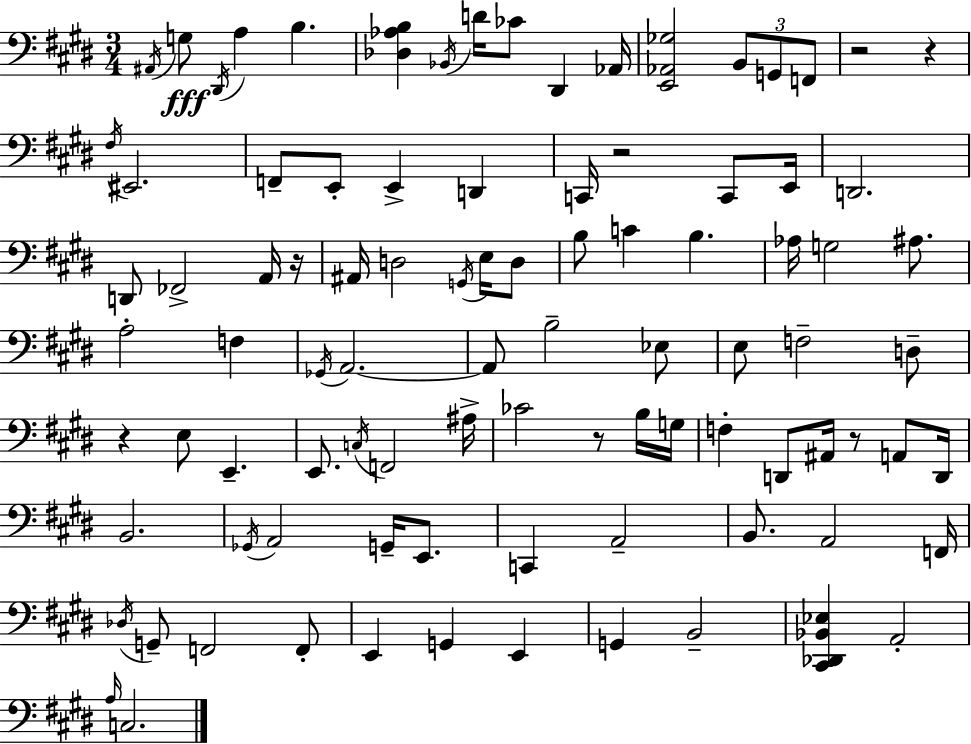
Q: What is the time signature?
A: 3/4